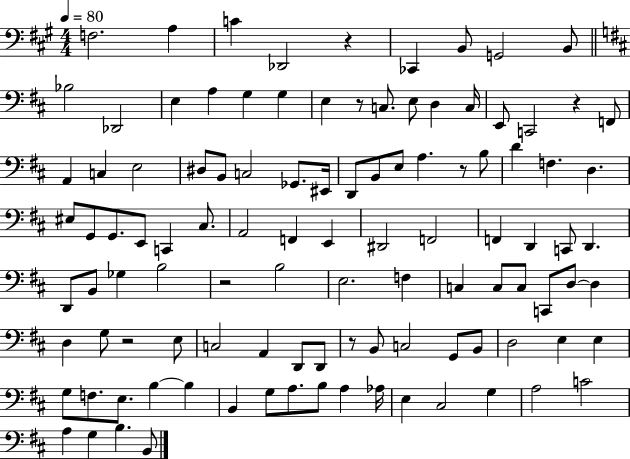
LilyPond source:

{
  \clef bass
  \numericTimeSignature
  \time 4/4
  \key a \major
  \tempo 4 = 80
  f2. a4 | c'4 des,2 r4 | ces,4 b,8 g,2 b,8 | \bar "||" \break \key b \minor bes2 des,2 | e4 a4 g4 g4 | e4 r8 c8. e8 d4 c16 | e,8 c,2 r4 f,8 | \break a,4 c4 e2 | dis8 b,8 c2 ges,8. eis,16 | d,8 b,8 e8 a4. r8 b8 | d'4 f4. d4. | \break eis8 g,8 g,8. e,8 c,4 cis8. | a,2 f,4 e,4 | dis,2 f,2 | f,4 d,4 c,8 d,4. | \break d,8 b,8 ges4 b2 | r2 b2 | e2. f4 | c4 c8 c8 c,8 d8~ d4 | \break d4 g8 r2 e8 | c2 a,4 d,8 d,8 | r8 b,8 c2 g,8 b,8 | d2 e4 e4 | \break g8 f8. e8. b4~ b4 | b,4 g8 a8. b8 a4 aes16 | e4 cis2 g4 | a2 c'2 | \break a4 g4 b4. b,8 | \bar "|."
}